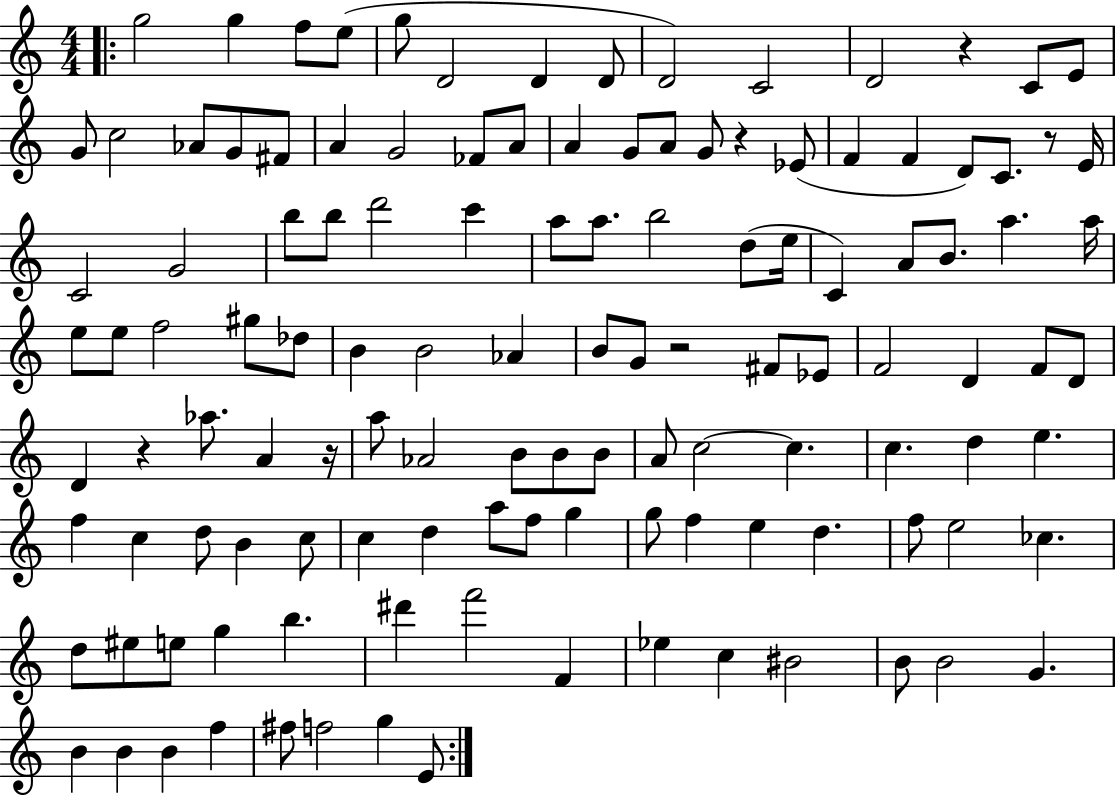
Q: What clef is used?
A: treble